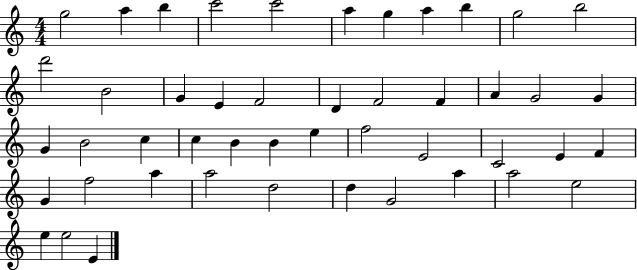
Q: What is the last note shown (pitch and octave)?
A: E4